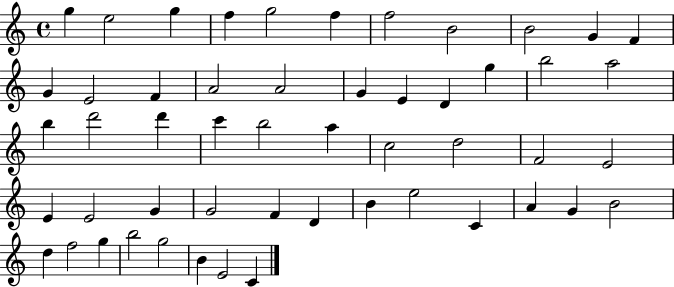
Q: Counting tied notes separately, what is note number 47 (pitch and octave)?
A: G5